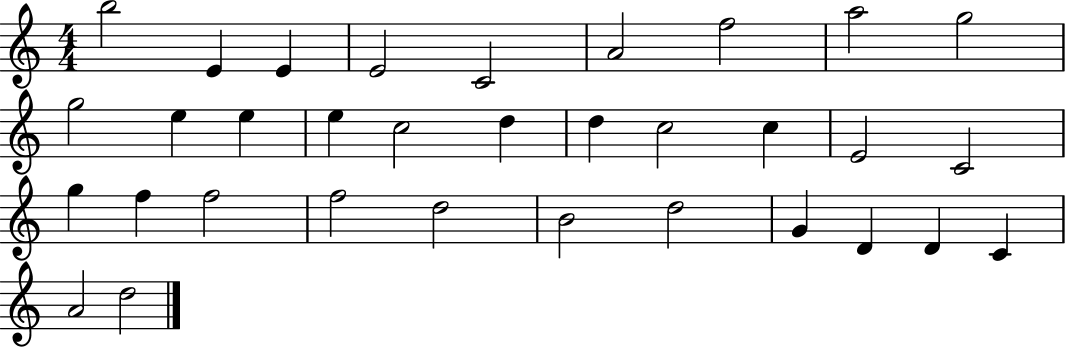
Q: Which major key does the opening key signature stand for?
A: C major